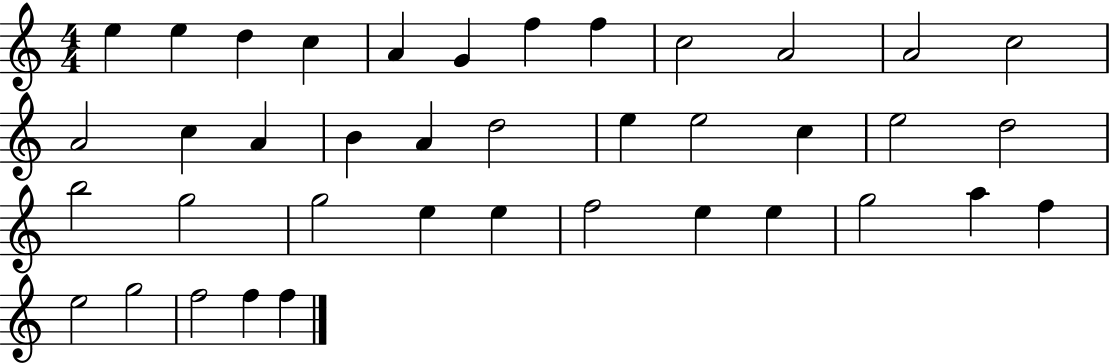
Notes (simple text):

E5/q E5/q D5/q C5/q A4/q G4/q F5/q F5/q C5/h A4/h A4/h C5/h A4/h C5/q A4/q B4/q A4/q D5/h E5/q E5/h C5/q E5/h D5/h B5/h G5/h G5/h E5/q E5/q F5/h E5/q E5/q G5/h A5/q F5/q E5/h G5/h F5/h F5/q F5/q